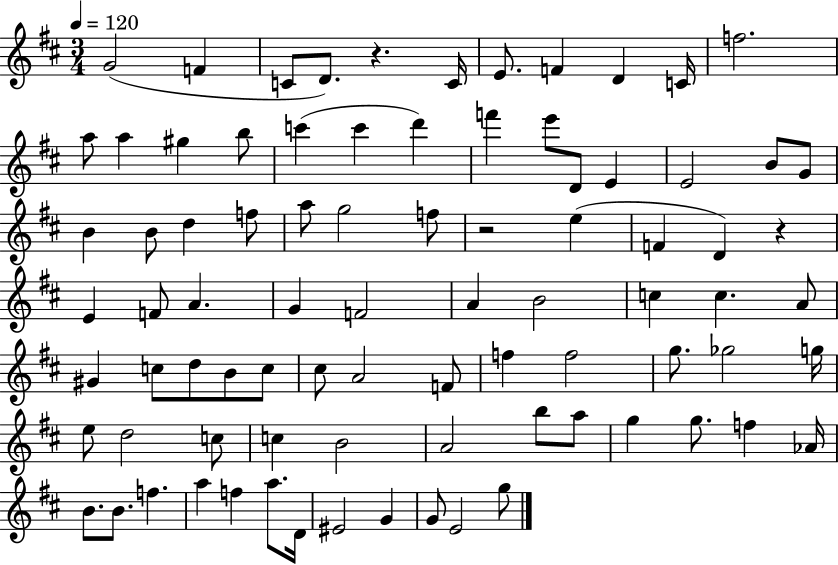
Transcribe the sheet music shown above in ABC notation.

X:1
T:
M:3/4
L:1/8
Q:1/4=120
K:D
(G4 =F2 | =C D3/2) z3 =C/2 | E3/2 =F2 D2 =C/2 | =f6 |
a a2 ^g2 b | (=c'2 =c'2 d'2) | =f'2 e' D E2 | E4 B G |
B2 B d2 =f | a g4 =f | z4 (e2 | =F2 D2) z2 |
E2 =F A3 | G2 =F4 | A2 B4 | =c2 =c3 A |
^G2 =c d B =c | c A4 =F | =f2 =f4 | g3/2 _g4 =g/2 |
e d4 =c | =c2 B4 | A4 b a | g2 g3/2 =f2 _A/2 |
B3/2 B3/2 =f3 | a2 =f2 a3/2 D/2 | ^E4 G2 | G E4 g |]